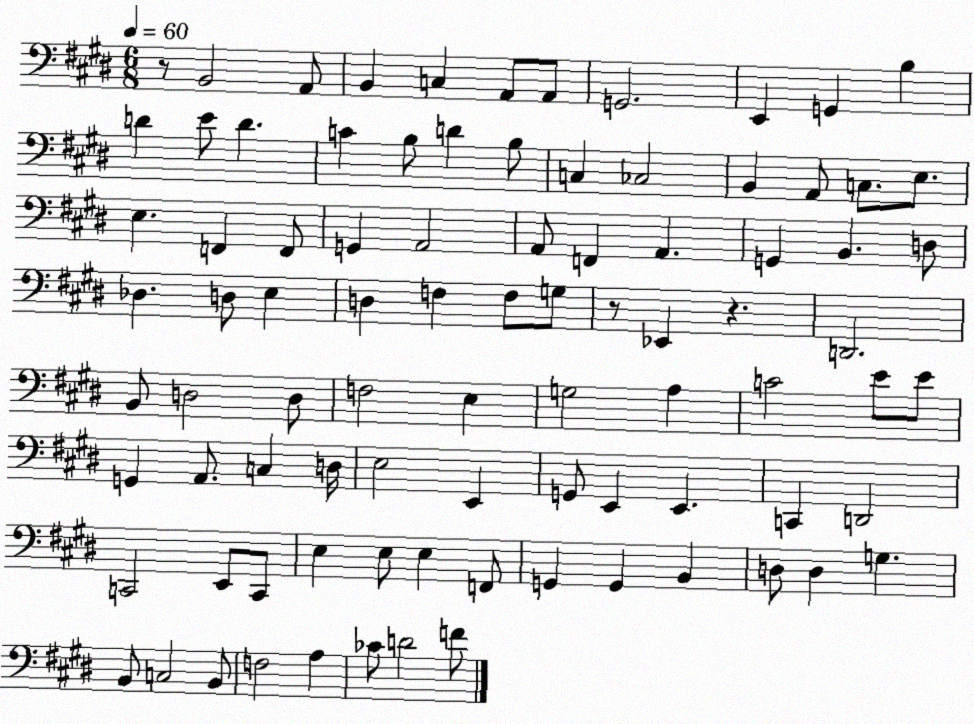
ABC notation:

X:1
T:
M:6/8
L:1/8
Q:1/4=60
K:E clef=bass
z B,,4 A,, | B,,2 =C,2 A,, A,, | =G,,6 | E,,2 =G,,2 B,2 |
=D2 E =D3 | =C2 B, =D2 B, | =C,2 _C,4 | B,,2 A,, =C,3/2 E,3/2 |
E,3 =F,,2 =F,, | =G,,2 A,,4 | A,, =F,,2 A,,3 | =G,,2 B,,3 =D, |
_D,3 =D, E,2 | =D,2 =F,2 =F, =G, | z _E,,2 z3 | =D,,6 |
B,, =D,4 =D, | =F,4 E,2 | =G,4 A,2 | =C4 E E |
=G,,2 A,,3/2 =C,2 =D,/2 | E,4 E,,2 | =G,, E,,2 E,,3 | =C,,2 =D,,4 |
=C,,4 E,, =C,, | E,2 E, E,2 =F,, | =G,,2 =G,,2 B,,2 | =D, =D,2 =G,3 |
B,, =C,4 B,, | =F,4 A,2 | _C =D4 =F |]